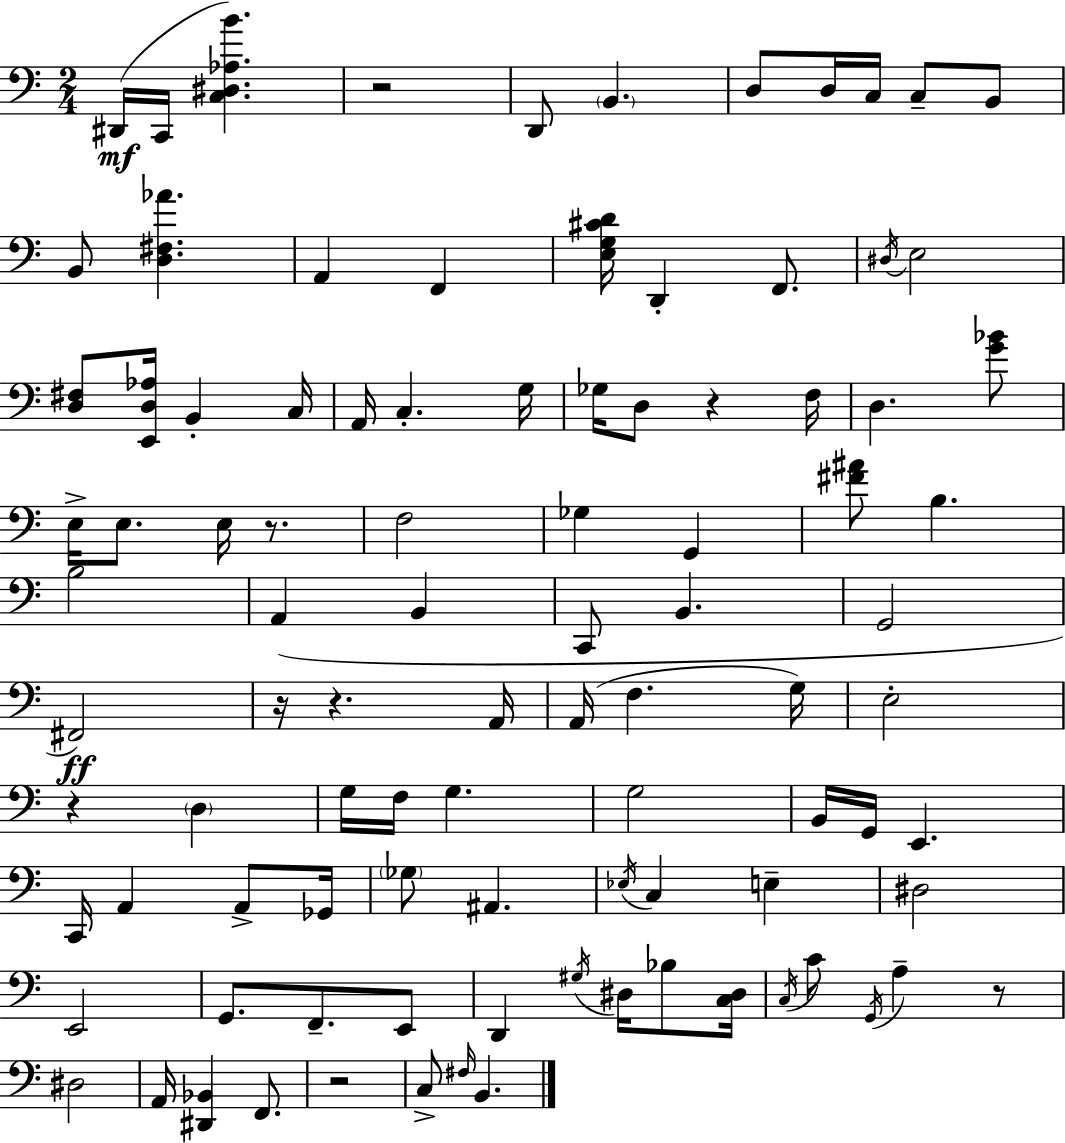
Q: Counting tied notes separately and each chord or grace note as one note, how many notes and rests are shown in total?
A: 97